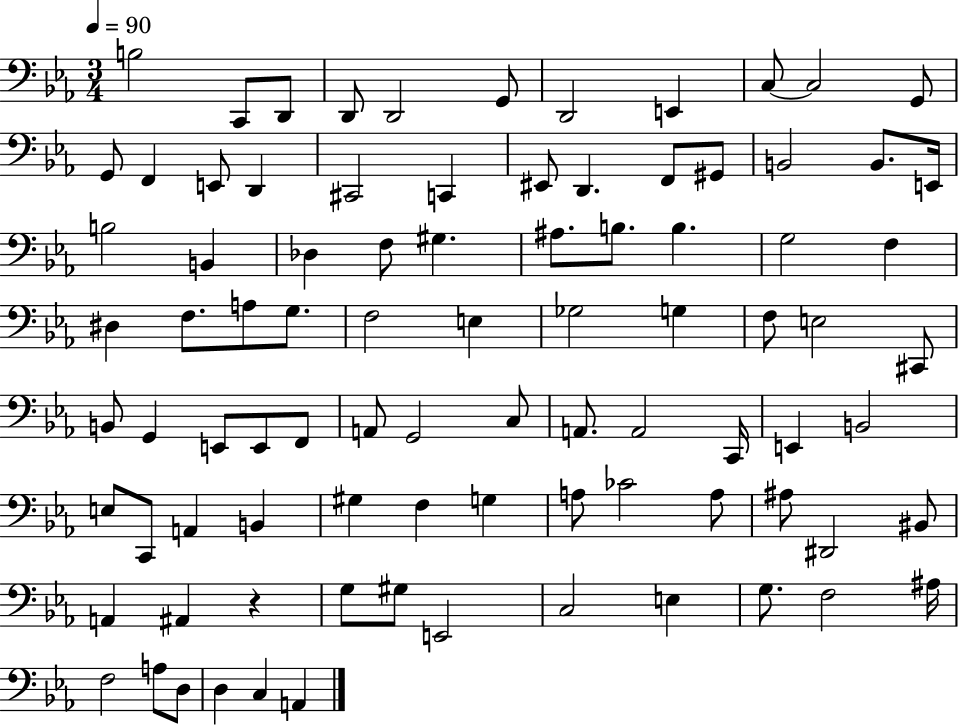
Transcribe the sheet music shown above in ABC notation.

X:1
T:
M:3/4
L:1/8
Q:1/4=90
K:Eb clef=bass
=B,4 C,, D,, | D,, D,,4 G,, | D,,4 =E,,2 | C,- C,4 G,, |
G,, F,,2 =E,, D,,2 | ^C,,4 =C,,2 | ^E,, D,,3 F,, ^G,, | =B,,4 =B,,3/2 =E,,/2 |
=B,4 =B,,2 | _D,2 F, ^G,3 | ^A,3/2 =B,3/2 =B,3 | G,4 F,2 |
^D,2 F,3/2 =A, G,3/2 | F,4 =E,2 | _G,4 =G,2 | F, =E,4 ^C,, |
=B,, G,,2 =E,, =E,, F,, | =A,, G,,4 C, | =A,,3/2 =A,,4 C,,/2 | =E,,2 =B,,4 |
=E, C,, =A,,2 =B,,2 | ^G,2 F,2 =G,2 | =A, _C4 =A, | ^A, ^D,,4 ^B,, |
=A,,2 ^A,,2 z2 | G, ^G, =E,,4 | C,4 =E,2 | G,3/2 F,4 ^A,/2 |
F,4 =A, D, | D,2 C,2 =A,,2 |]